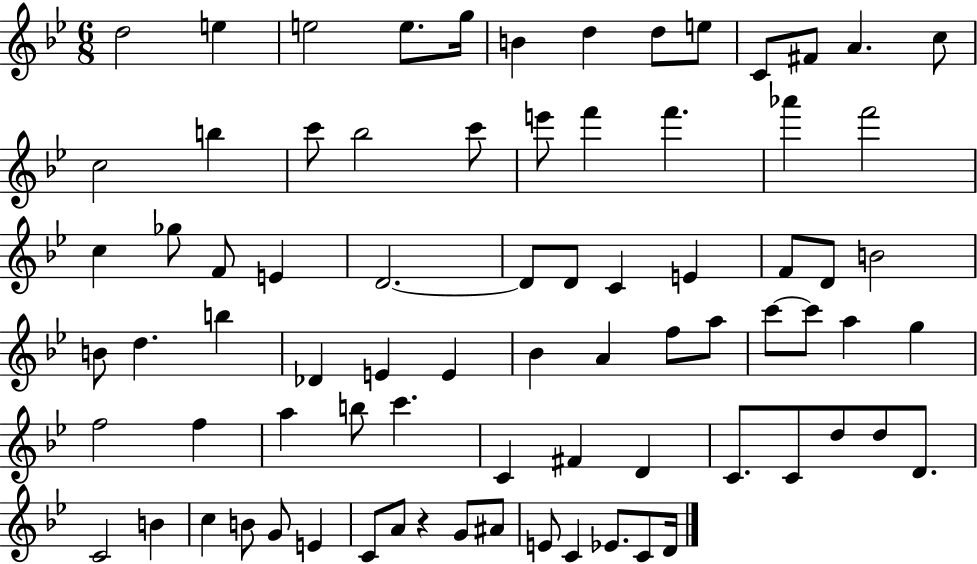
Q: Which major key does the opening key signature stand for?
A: Bb major